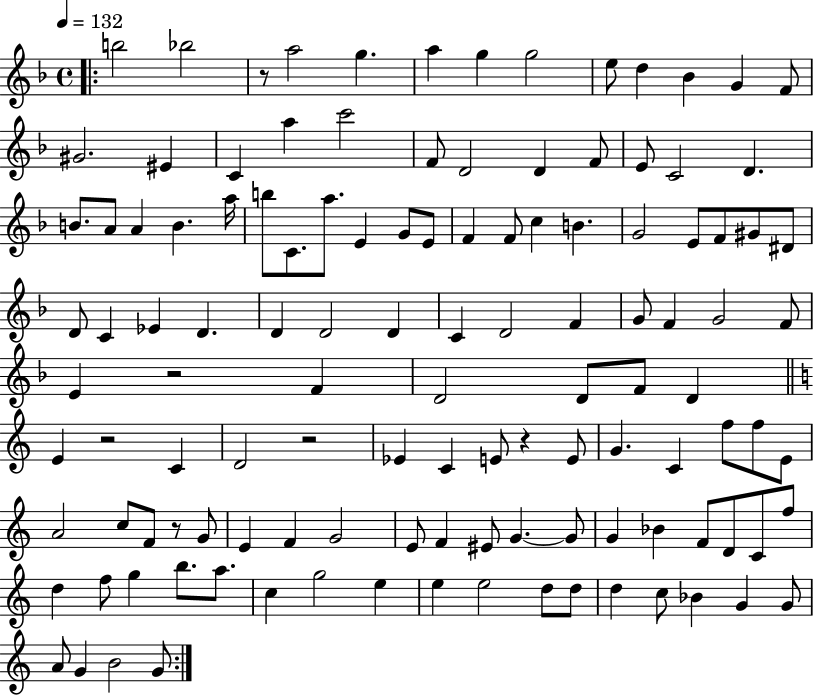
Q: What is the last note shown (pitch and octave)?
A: G4